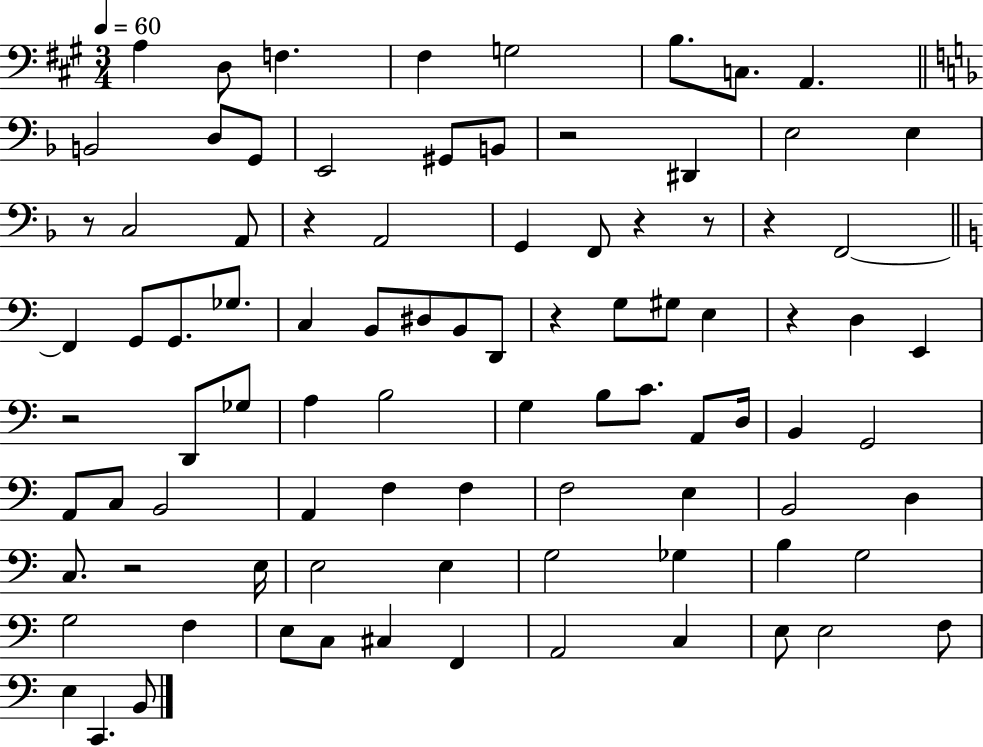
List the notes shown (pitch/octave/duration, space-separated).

A3/q D3/e F3/q. F#3/q G3/h B3/e. C3/e. A2/q. B2/h D3/e G2/e E2/h G#2/e B2/e R/h D#2/q E3/h E3/q R/e C3/h A2/e R/q A2/h G2/q F2/e R/q R/e R/q F2/h F2/q G2/e G2/e. Gb3/e. C3/q B2/e D#3/e B2/e D2/e R/q G3/e G#3/e E3/q R/q D3/q E2/q R/h D2/e Gb3/e A3/q B3/h G3/q B3/e C4/e. A2/e D3/s B2/q G2/h A2/e C3/e B2/h A2/q F3/q F3/q F3/h E3/q B2/h D3/q C3/e. R/h E3/s E3/h E3/q G3/h Gb3/q B3/q G3/h G3/h F3/q E3/e C3/e C#3/q F2/q A2/h C3/q E3/e E3/h F3/e E3/q C2/q. B2/e